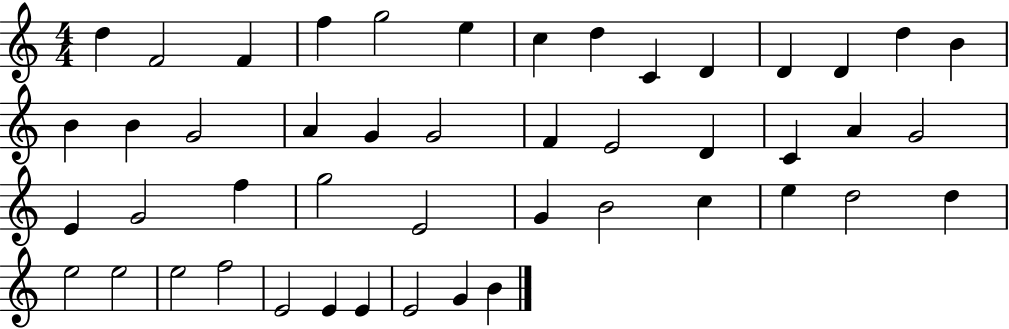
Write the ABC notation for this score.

X:1
T:
M:4/4
L:1/8
K:C
d2 F4 F2 | f2 g4 e2 | c2 d2 C2 D2 | D2 D2 d2 B2 |
B2 B2 G4 | A2 G2 G4 | F2 E4 D2 | C2 A2 G4 |
E2 G4 f2 | g4 E4 | G2 B4 c2 | e2 d4 d2 |
e4 e4 | e4 f4 | E4 E2 E2 | E4 G2 B2 |]